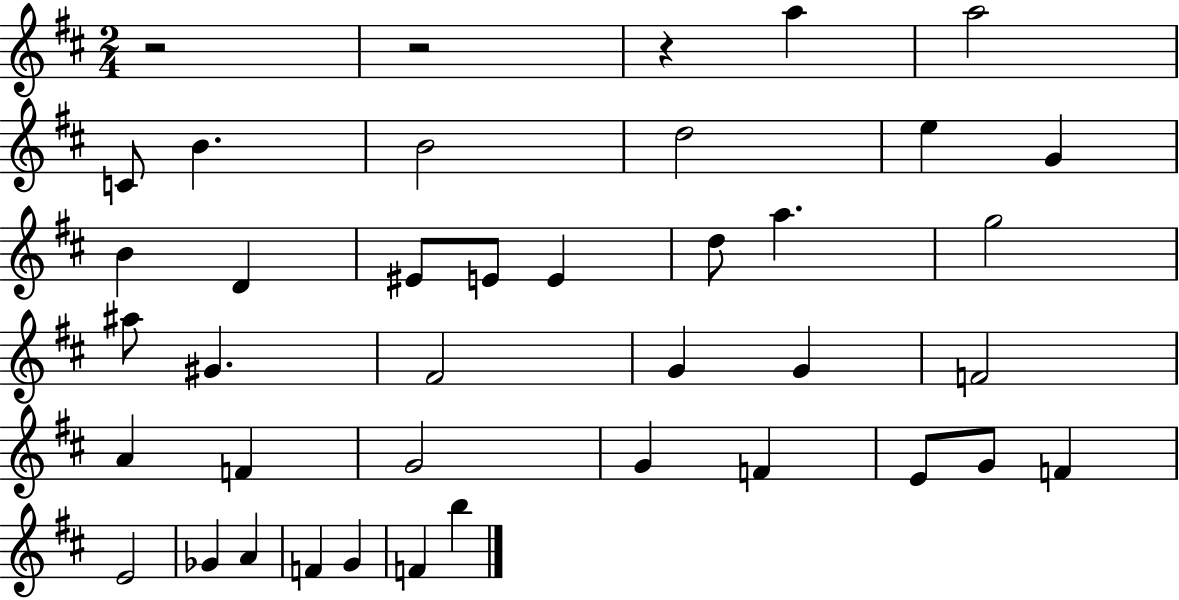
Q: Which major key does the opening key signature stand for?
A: D major